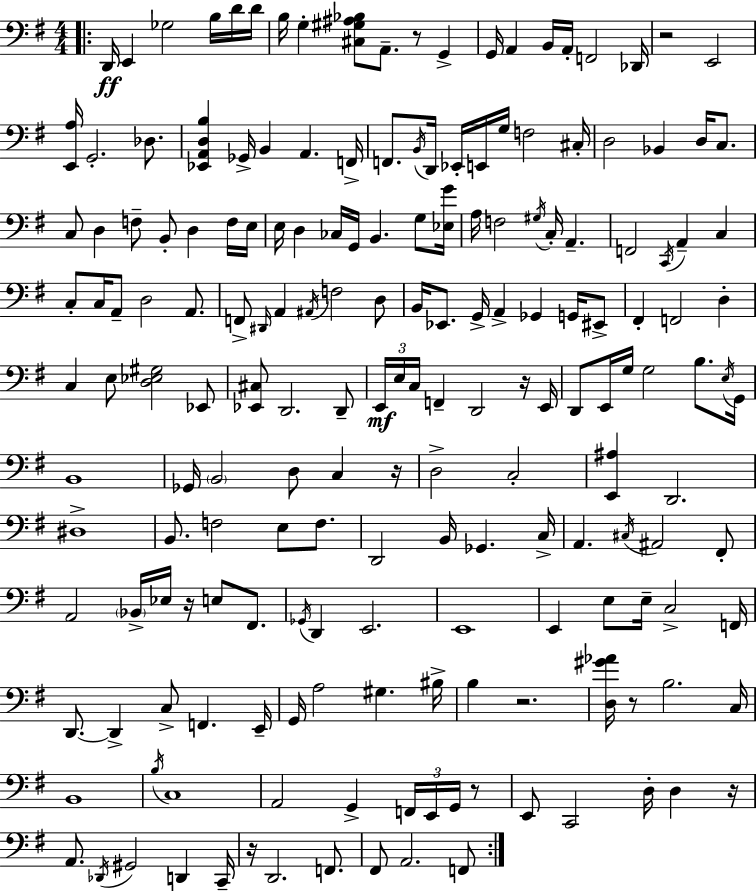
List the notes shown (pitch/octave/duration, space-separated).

D2/s E2/q Gb3/h B3/s D4/s D4/s B3/s G3/q [C#3,G#3,A#3,Bb3]/e A2/e. R/e G2/q G2/s A2/q B2/s A2/s F2/h Db2/s R/h E2/h [E2,A3]/s G2/h. Db3/e. [Eb2,A2,D3,B3]/q Gb2/s B2/q A2/q. F2/s F2/e. {B2/s} D2/s Eb2/s E2/s G3/s F3/h C#3/s D3/h Bb2/q D3/s C3/e. C3/e D3/q F3/e B2/e D3/q F3/s E3/s E3/s D3/q Cb3/s G2/s B2/q. G3/e [Eb3,G4]/s A3/s F3/h {G#3/s} C3/s A2/q. F2/h {C2/s} A2/q C3/q C3/e C3/s A2/e D3/h A2/e. F2/e {D#2/s} A2/q {A#2/s} F3/h D3/e B2/s Eb2/e. G2/s A2/q Gb2/q G2/s E#2/e F#2/q F2/h D3/q C3/q E3/e [D3,Eb3,G#3]/h Eb2/e [Eb2,C#3]/e D2/h. D2/e 3(E2/s E3/s C3/s) F2/q D2/h R/s E2/s D2/e E2/s G3/s G3/h B3/e. {E3/s} G2/s B2/w Gb2/s B2/h D3/e C3/q R/s D3/h C3/h [E2,A#3]/q D2/h. D#3/w B2/e. F3/h E3/e F3/e. D2/h B2/s Gb2/q. C3/s A2/q. {C#3/s} A#2/h F#2/e A2/h Bb2/s Eb3/s R/s E3/e F#2/e. {Gb2/s} D2/q E2/h. E2/w E2/q E3/e E3/s C3/h F2/s D2/e. D2/q C3/e F2/q. E2/s G2/s A3/h G#3/q. B#3/s B3/q R/h. [D3,G#4,Ab4]/s R/e B3/h. C3/s B2/w {B3/s} C3/w A2/h G2/q 3(F2/s E2/s G2/s) R/e E2/e C2/h D3/s D3/q R/s A2/e. {Db2/s} G#2/h D2/q C2/s R/s D2/h. F2/e. F#2/e A2/h. F2/e